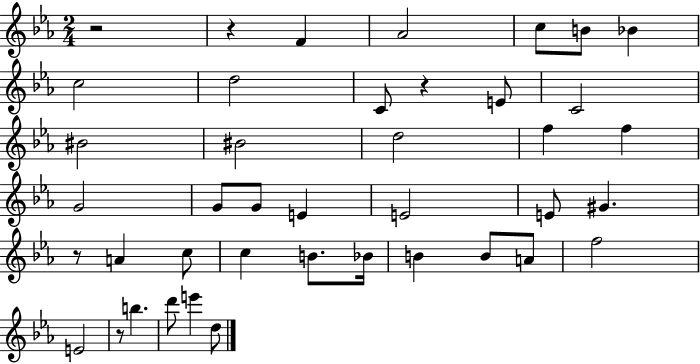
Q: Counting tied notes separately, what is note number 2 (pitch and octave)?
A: Ab4